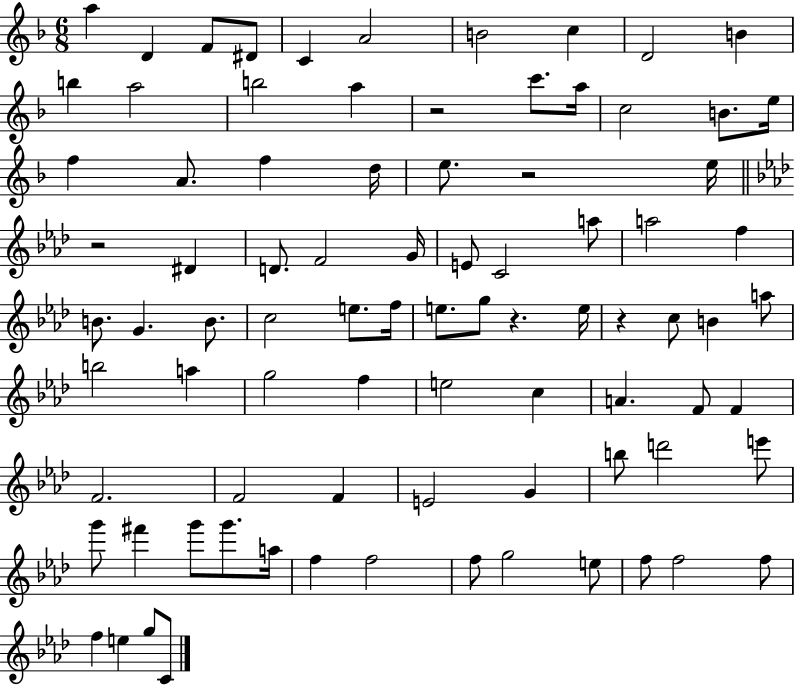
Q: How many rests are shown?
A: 5